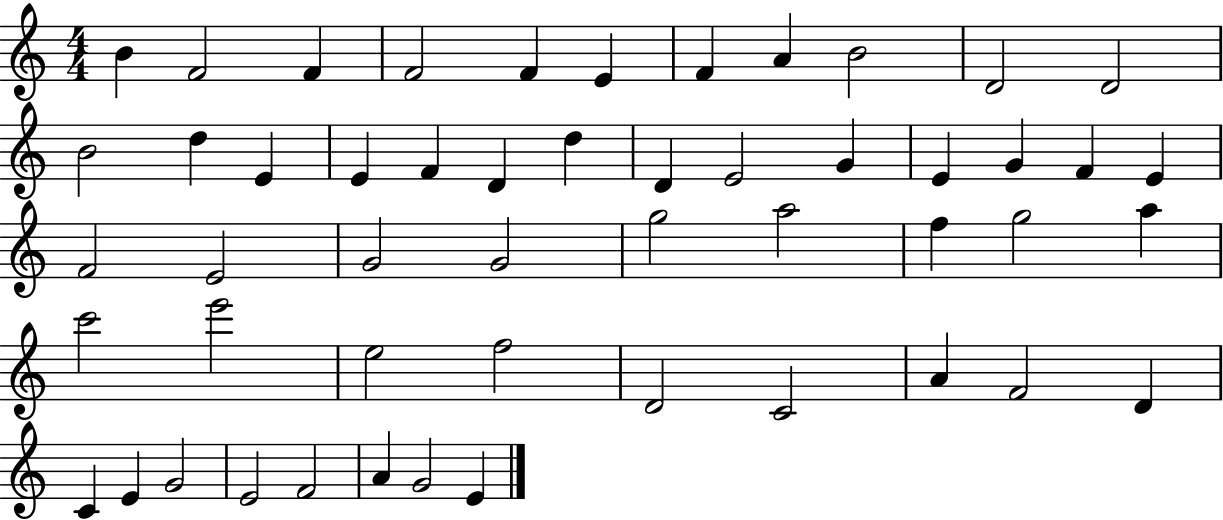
X:1
T:
M:4/4
L:1/8
K:C
B2 F4 F2 | F4 F2 E2 | F2 A2 B4 | D4 D4 |
B4 d2 E2 | E2 F2 D2 d2 | D2 E4 G2 | E2 G2 F2 E2 |
F4 E4 | G4 G4 | g4 a4 | f2 g4 a2 |
c'4 e'4 | e4 f4 | D4 C4 | A2 F4 D2 |
C2 E2 G4 | E4 F4 | A2 G4 E2 |]